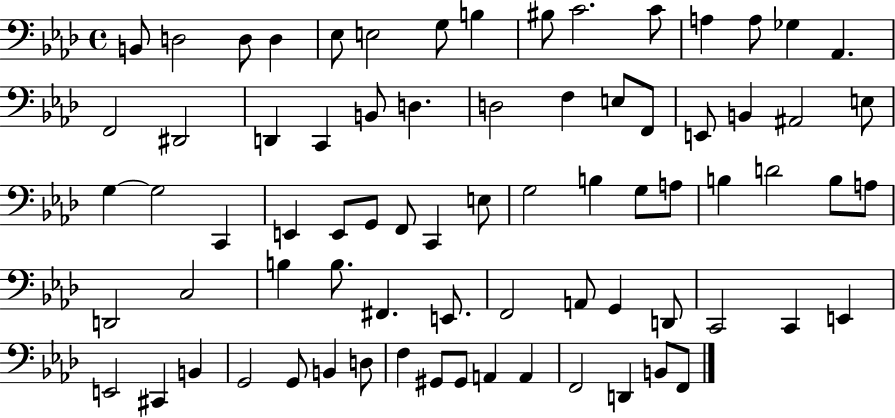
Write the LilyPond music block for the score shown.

{
  \clef bass
  \time 4/4
  \defaultTimeSignature
  \key aes \major
  b,8 d2 d8 d4 | ees8 e2 g8 b4 | bis8 c'2. c'8 | a4 a8 ges4 aes,4. | \break f,2 dis,2 | d,4 c,4 b,8 d4. | d2 f4 e8 f,8 | e,8 b,4 ais,2 e8 | \break g4~ g2 c,4 | e,4 e,8 g,8 f,8 c,4 e8 | g2 b4 g8 a8 | b4 d'2 b8 a8 | \break d,2 c2 | b4 b8. fis,4. e,8. | f,2 a,8 g,4 d,8 | c,2 c,4 e,4 | \break e,2 cis,4 b,4 | g,2 g,8 b,4 d8 | f4 gis,8 gis,8 a,4 a,4 | f,2 d,4 b,8 f,8 | \break \bar "|."
}